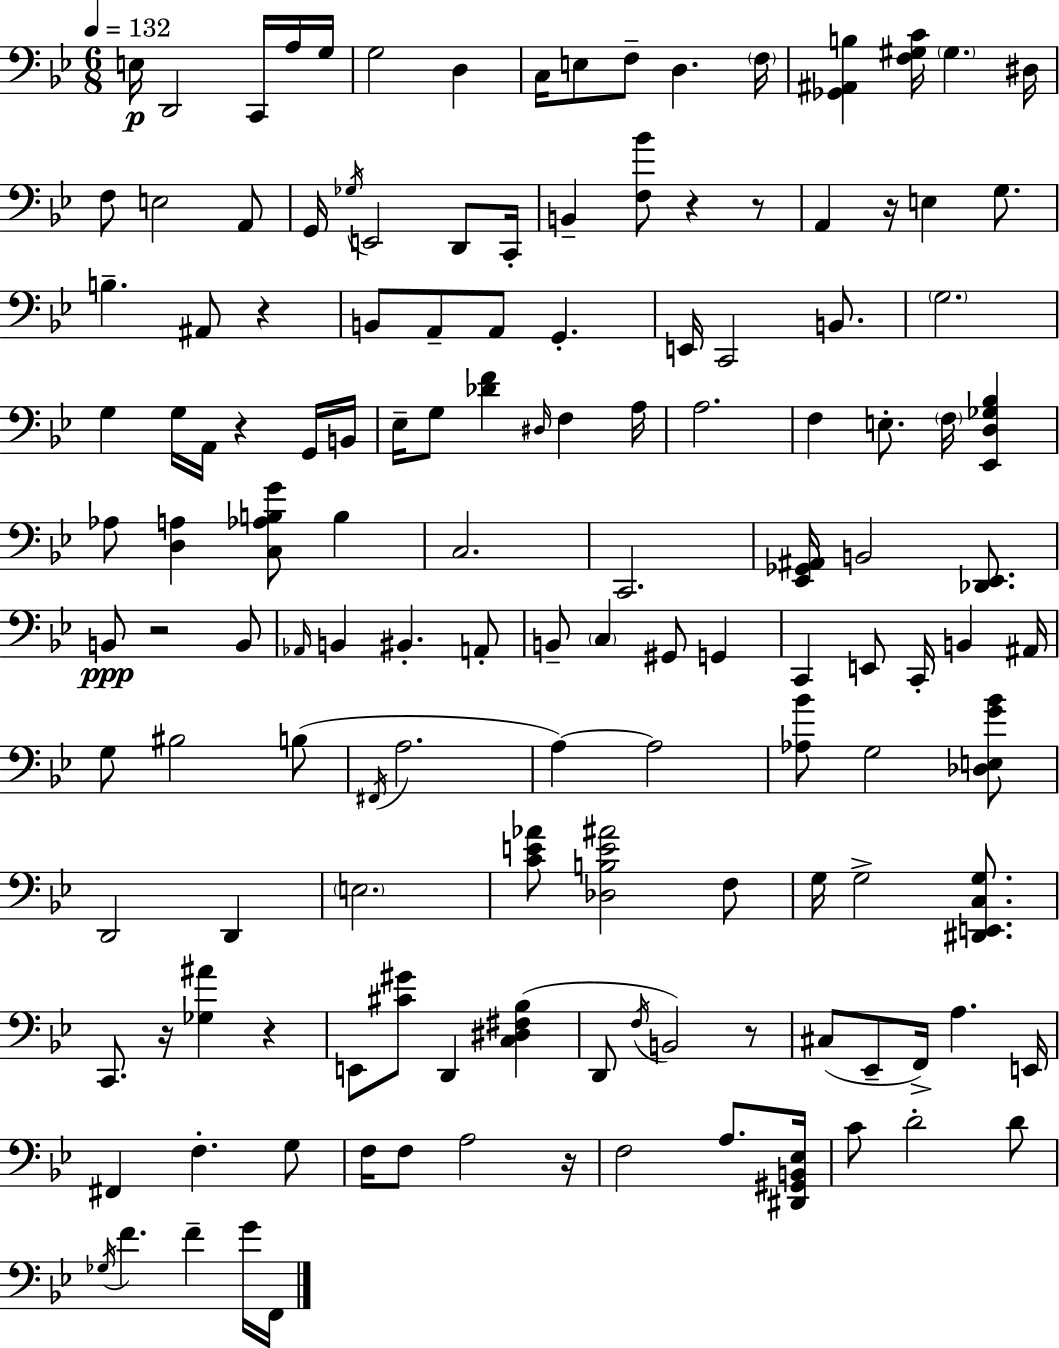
{
  \clef bass
  \numericTimeSignature
  \time 6/8
  \key bes \major
  \tempo 4 = 132
  e16\p d,2 c,16 a16 g16 | g2 d4 | c16 e8 f8-- d4. \parenthesize f16 | <ges, ais, b>4 <f gis c'>16 \parenthesize gis4. dis16 | \break f8 e2 a,8 | g,16 \acciaccatura { ges16 } e,2 d,8 c,16-. | b,4-- <f bes'>8 r4 r8 | a,4 r16 e4 g8. | \break b4.-- ais,8 r4 | b,8 a,8-- a,8 g,4.-. | e,16 c,2 b,8. | \parenthesize g2. | \break g4 g16 a,16 r4 g,16 b,16 | ees16-- g8 <des' f'>4 \grace { dis16 } f4 a16 | a2. | f4 e8.-. \parenthesize f16 <ees, d ges bes>4 | \break aes8 <d a>4 <c aes b g'>8 b4 | c2. | c,2. | <ees, ges, ais,>16 b,2 <des, ees,>8. | \break b,8\ppp r2 b,8 | \grace { aes,16 } b,4 bis,4.-. a,8-. | b,8-- \parenthesize c4 gis,8 g,4 | c,4 e,8 c,16-. b,4 ais,16 | \break g8 bis2 b8( | \acciaccatura { fis,16 } a2. | a4~) a2 | <aes bes'>8 g2 <des e g' bes'>8 | \break d,2 d,4 | \parenthesize e2. | <c' e' aes'>8 <des b e' ais'>2 f8 | g16 g2-> <dis, e, c g>8. | \break c,8. r16 <ges ais'>4 r4 | e,8 <cis' gis'>8 d,4 <c dis fis bes>4( | d,8 \acciaccatura { f16 }) b,2 r8 | cis8( ees,8-- f,16->) a4. e,16 | \break fis,4 f4.-. g8 | f16 f8 a2 r16 | f2 a8. <dis, gis, b, ees>16 | c'8 d'2-. d'8 | \break \acciaccatura { ges16 } f'4. f'4-- g'16 f,16 | \bar "|."
}